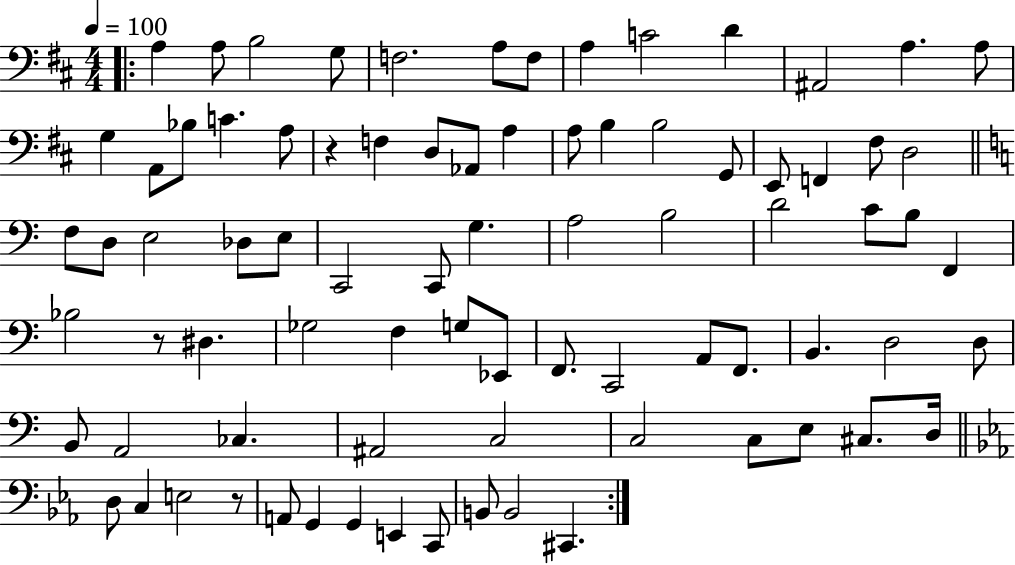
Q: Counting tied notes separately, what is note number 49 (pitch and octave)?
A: G3